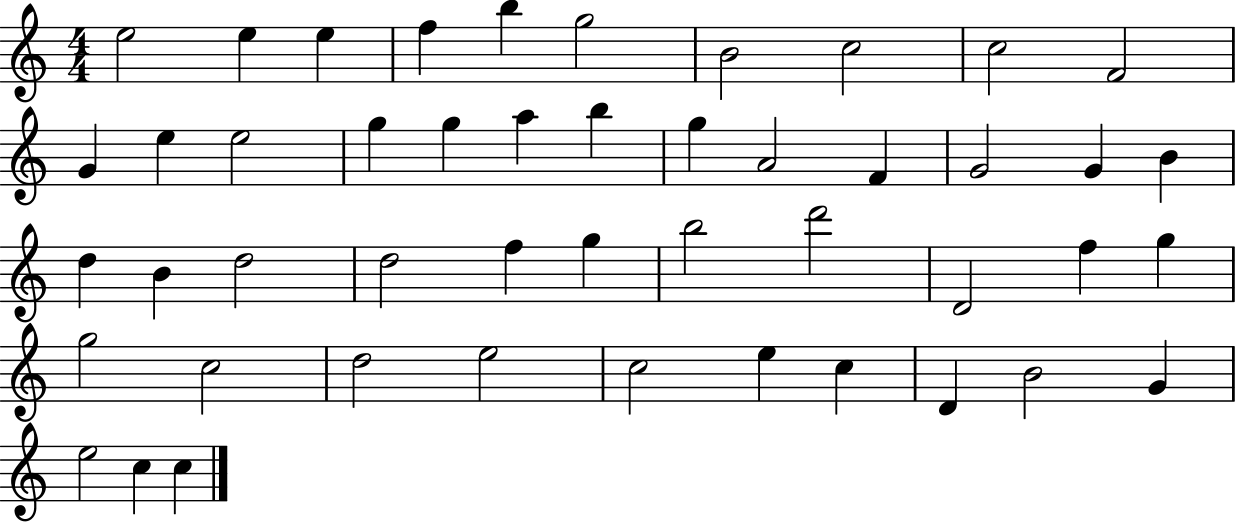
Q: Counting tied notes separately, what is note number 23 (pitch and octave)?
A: B4